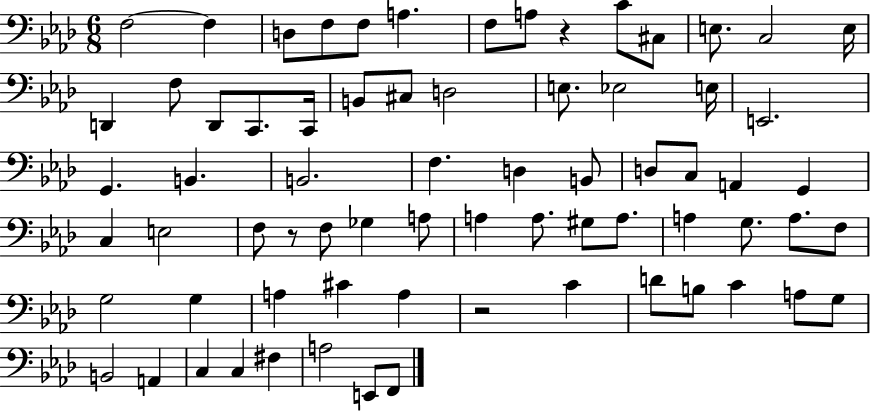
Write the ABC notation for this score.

X:1
T:
M:6/8
L:1/8
K:Ab clef=bass
F,4- F,2 | =D, F, F, =A,3 | F, =A, z2 C ^C, | =E,3/2 C,4 =E,/2 |
=D,,2 F, =D,, C,,3/2 C,,/2 | =B,, ^C, =D,4 | =E,3/2 _E,4 =E,/2 | =E,,6 |
G,,3 =B,,3 | =B,,6 | F,3 =D,2 =B,, | =D, C, =A,,2 G,,2 |
C,2 =E,4 | F, z F, _G,2 =A, | =A,2 =A,3/2 ^G, =A,3/2 | =A,2 G,3/2 =A,3/2 F, |
G,4 G,2 | =A,2 ^C2 =A,2 | z4 C2 | =D =B, C2 =A, G, |
=B,,4 =A,,2 | C,2 C,2 ^F,2 | =A,4 =E,, F,, |]